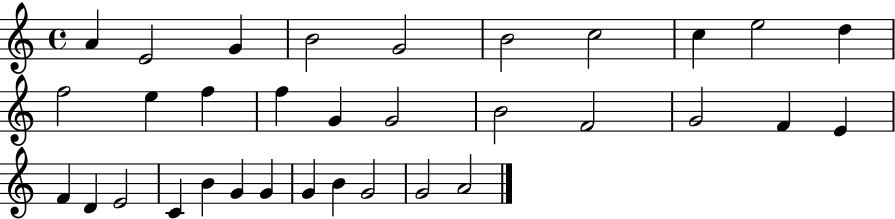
X:1
T:
M:C
L:1/8
K:C
A2 E4 G2 | B4 G4 | B4 c4 | c2 e4 d2 |
f4 e2 f2 | f2 G2 G4 | B4 F4 | G4 F2 E2 |
F2 D2 E4 | C2 B2 G2 G2 | G2 B2 G4 | G4 A4 |]